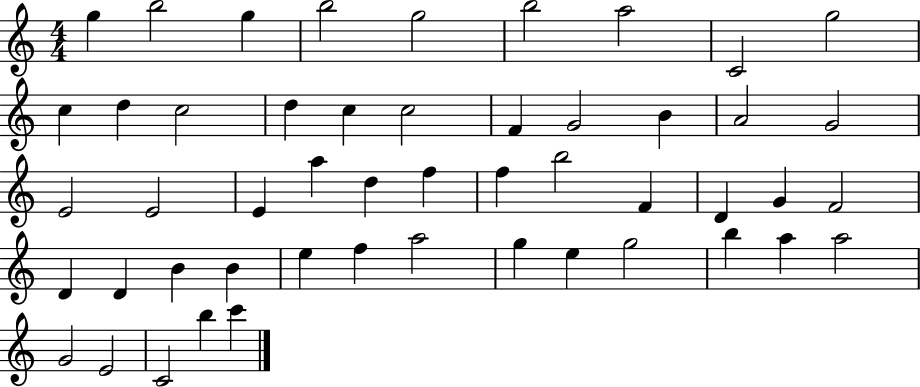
G5/q B5/h G5/q B5/h G5/h B5/h A5/h C4/h G5/h C5/q D5/q C5/h D5/q C5/q C5/h F4/q G4/h B4/q A4/h G4/h E4/h E4/h E4/q A5/q D5/q F5/q F5/q B5/h F4/q D4/q G4/q F4/h D4/q D4/q B4/q B4/q E5/q F5/q A5/h G5/q E5/q G5/h B5/q A5/q A5/h G4/h E4/h C4/h B5/q C6/q